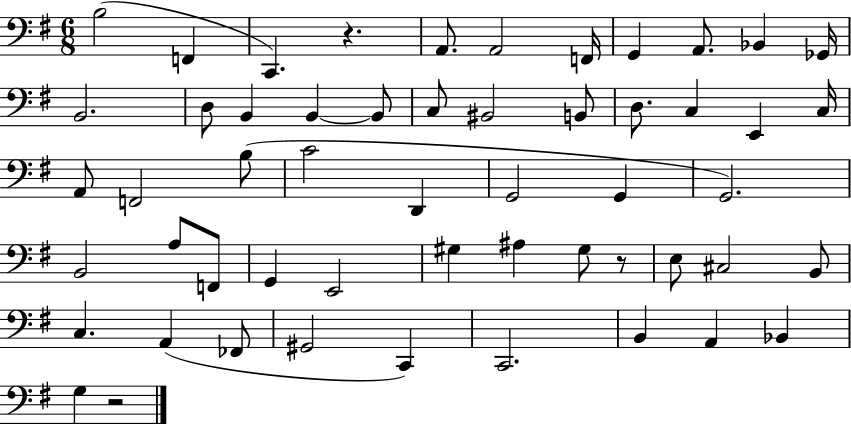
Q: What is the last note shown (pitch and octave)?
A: G3